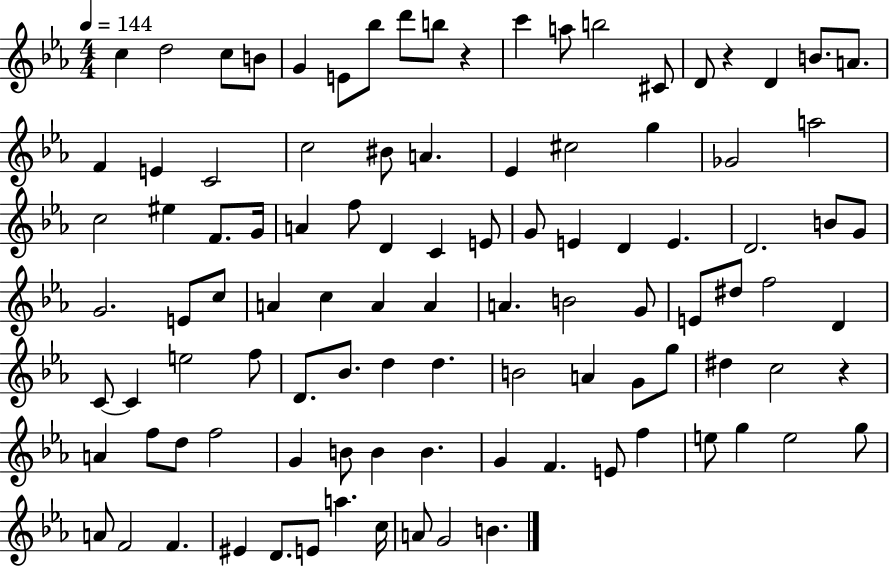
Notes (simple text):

C5/q D5/h C5/e B4/e G4/q E4/e Bb5/e D6/e B5/e R/q C6/q A5/e B5/h C#4/e D4/e R/q D4/q B4/e. A4/e. F4/q E4/q C4/h C5/h B#4/e A4/q. Eb4/q C#5/h G5/q Gb4/h A5/h C5/h E#5/q F4/e. G4/s A4/q F5/e D4/q C4/q E4/e G4/e E4/q D4/q E4/q. D4/h. B4/e G4/e G4/h. E4/e C5/e A4/q C5/q A4/q A4/q A4/q. B4/h G4/e E4/e D#5/e F5/h D4/q C4/e C4/q E5/h F5/e D4/e. Bb4/e. D5/q D5/q. B4/h A4/q G4/e G5/e D#5/q C5/h R/q A4/q F5/e D5/e F5/h G4/q B4/e B4/q B4/q. G4/q F4/q. E4/e F5/q E5/e G5/q E5/h G5/e A4/e F4/h F4/q. E#4/q D4/e. E4/e A5/q. C5/s A4/e G4/h B4/q.